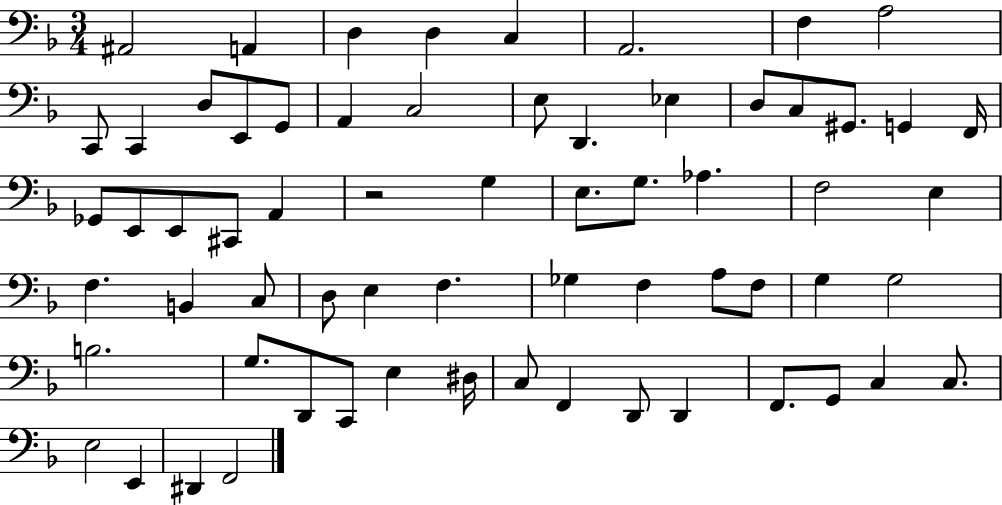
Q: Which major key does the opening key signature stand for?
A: F major